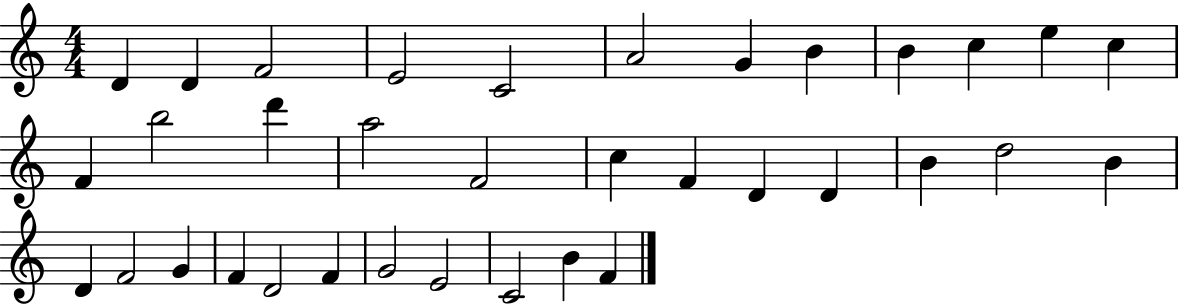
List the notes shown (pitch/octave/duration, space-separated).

D4/q D4/q F4/h E4/h C4/h A4/h G4/q B4/q B4/q C5/q E5/q C5/q F4/q B5/h D6/q A5/h F4/h C5/q F4/q D4/q D4/q B4/q D5/h B4/q D4/q F4/h G4/q F4/q D4/h F4/q G4/h E4/h C4/h B4/q F4/q